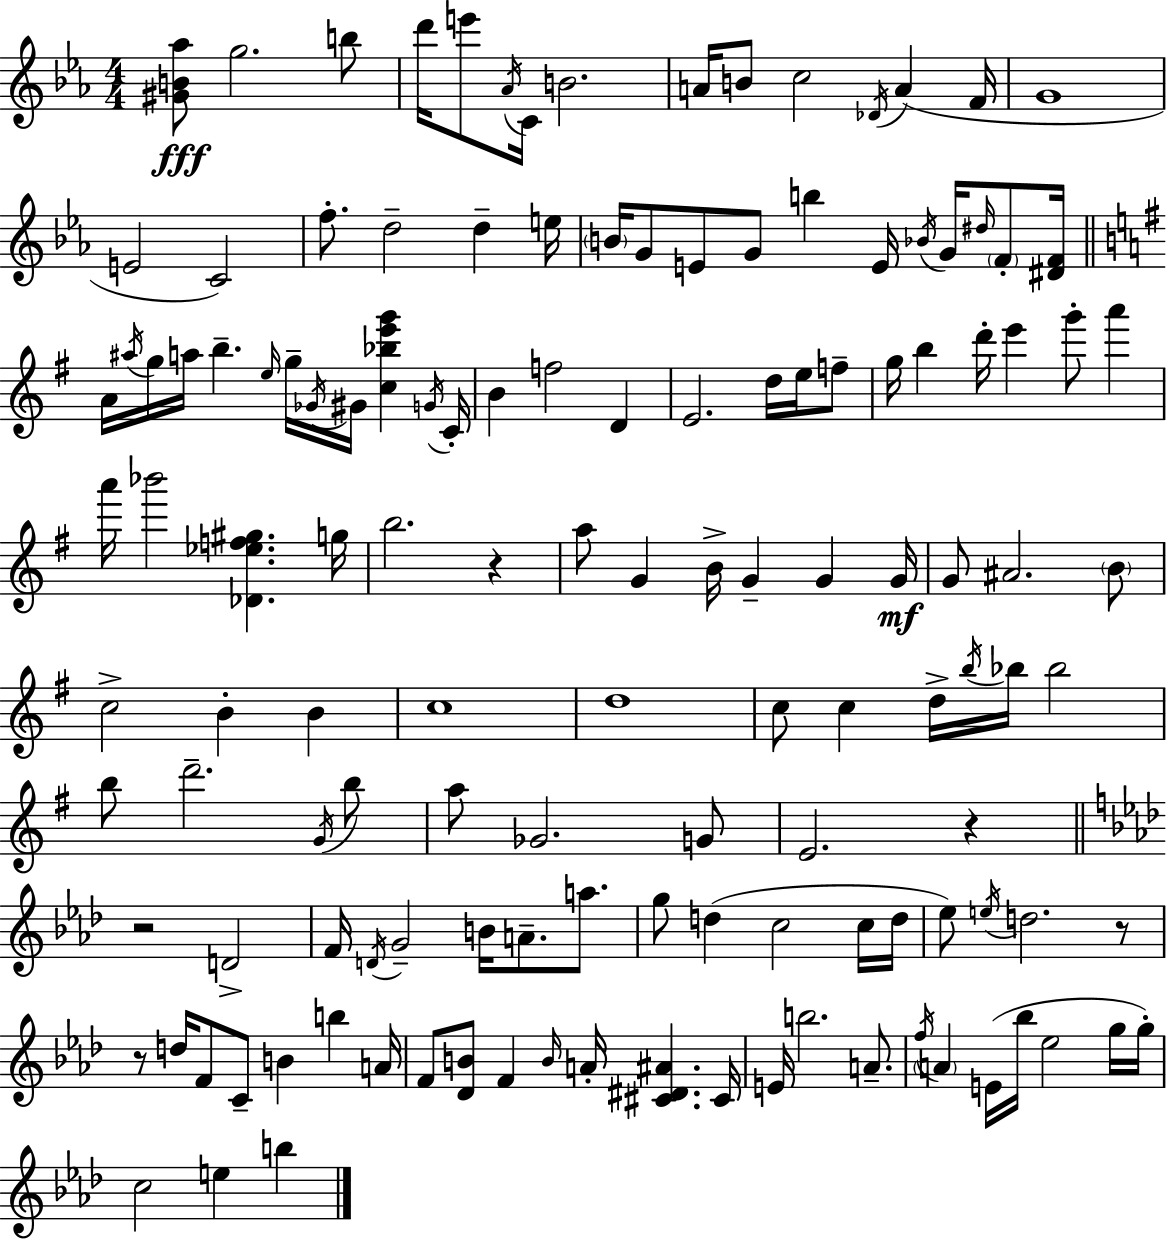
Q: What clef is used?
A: treble